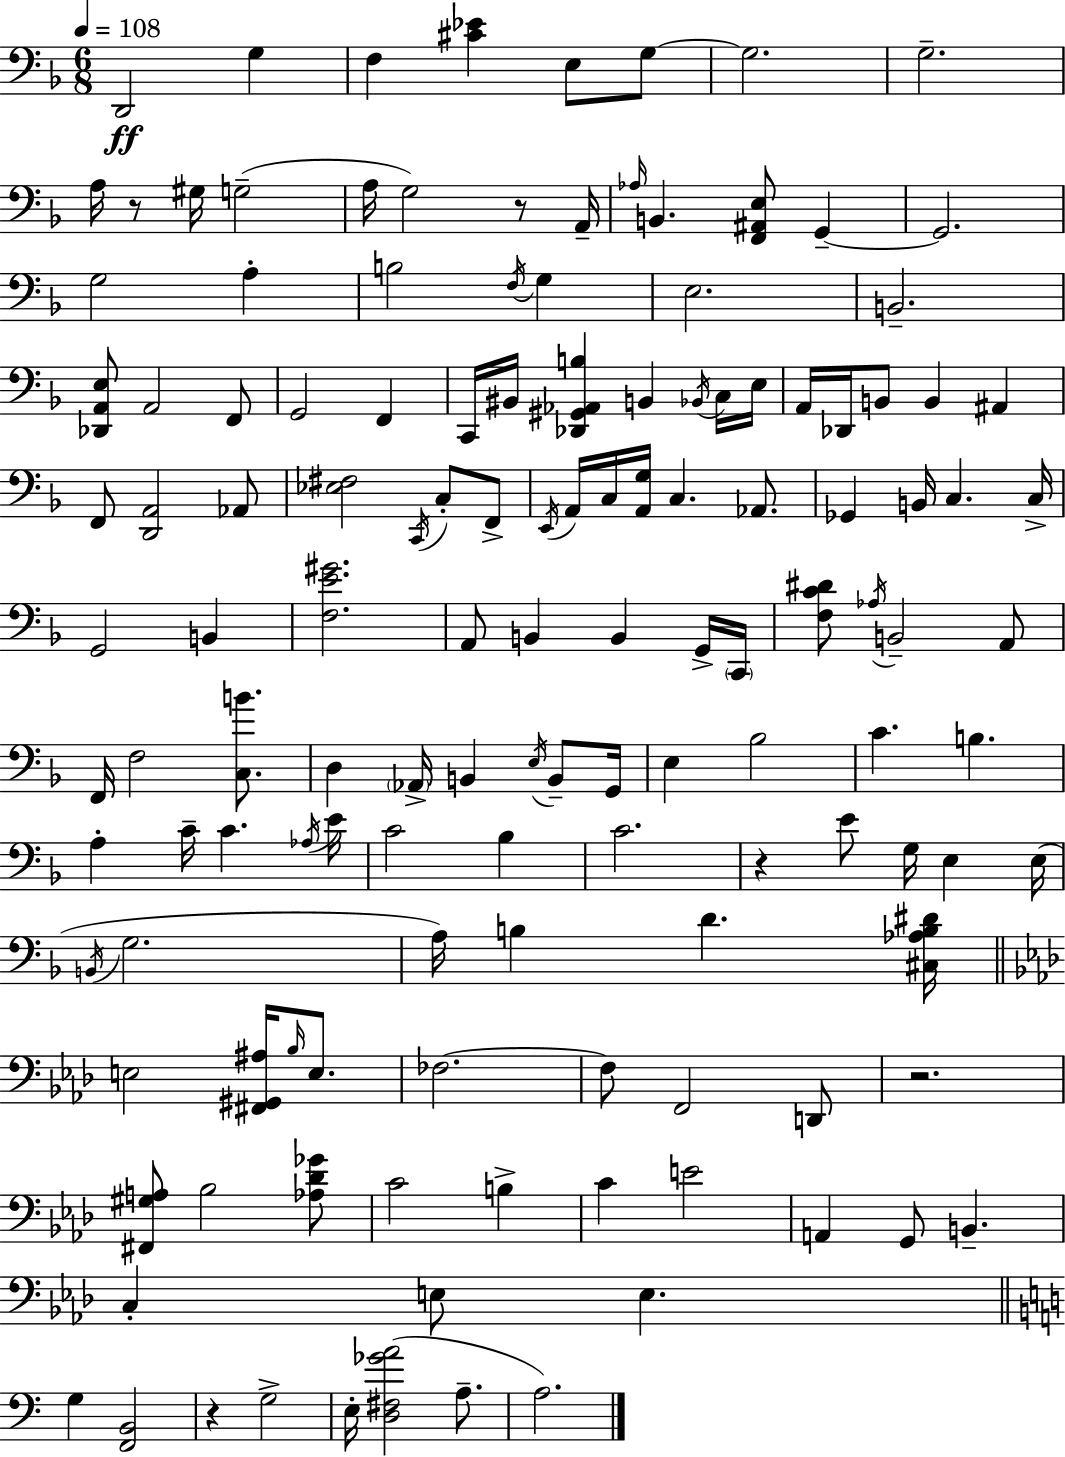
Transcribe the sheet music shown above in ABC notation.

X:1
T:
M:6/8
L:1/8
Q:1/4=108
K:F clef=bass
!ff!D,,4 G,2 | F,2 [^C_E]2 =E, G,- | G,6 | !tenuto!G,6 |
A,/2 z ^G,/2 (!tenuto!=G,4 | A,/2 G,4) z !tenuto!A,,/2 | {_A,/2} =B,,3 [F,,^A,,E,] !tenuto!G,,2- | G,,6 |
G,4 .A,2 | =B,4 {/F,/2} G,2 | E,6 | !tenuto!=B,,6 |
[_D,,A,,E,] A,,4 F,, | G,,4 F,,2 | C,,/2 ^B,,/2 [_D,,^G,,_A,,=B,]2 =B,,2 {/_B,,/2} C,/2 E,/2 | A,,/2 _D,,/2 =B,, =B,,2 ^A,,2 |
F,, [D,,A,,]4 _A,, | [_E,^F,]4 {/C,,/2} .C, !accent!=F,, | {/E,,/2} A,,/2 C,/2 [A,,G,]/2 C,3 _A,,3/2 | _G,,2 =B,,/2 C,3 !accent!C,/2 |
G,,4 =B,,2 | [F,E^G]6 | A,, =B,,2 =B,,2 !accent!G,,/2 C,,/2 | [F,C^D] {/_A,/2} !tenuto!=B,,4 =A,, |
F,,/2 F,4 [C,=B]3/2 | D,2 !accent!_A,,/2 =B,,2 {/E,/2} !tenuto!=B,, G,,/2 | E,2 B,4 | C3 =B,3 |
.A,2 !tenuto!C/2 C3 {/_A,/2} E/2 | C4 B,2 | C6 | z2 E G,/2 E,2 (E,/2 |
{/=B,,/2} G,6 | A,/2) =B,2 D3 [^C,_A,=B,^D]/2 ||
K:Fm clef=bass
=E,4 [^F,,^G,,^A,]/2 {B,/2} =E,3/2 | _F,6- | _F, =F,,4 =D,, | z6 |
[^F,,^G,=A,] B,4 [_A,D_G] | C4 !accent!=B,2 | C2 =E4 | =A,,2 G,, !tenuto!=B,,3 |
.C,2 =E, =E,3 ||
K:C clef=bass
G,2 [F,,B,,]4 | z2 !accent!G,4 | .E,/2 ([D,^F,_GA]4 !tenuto!A,3/2 | A,6) |]